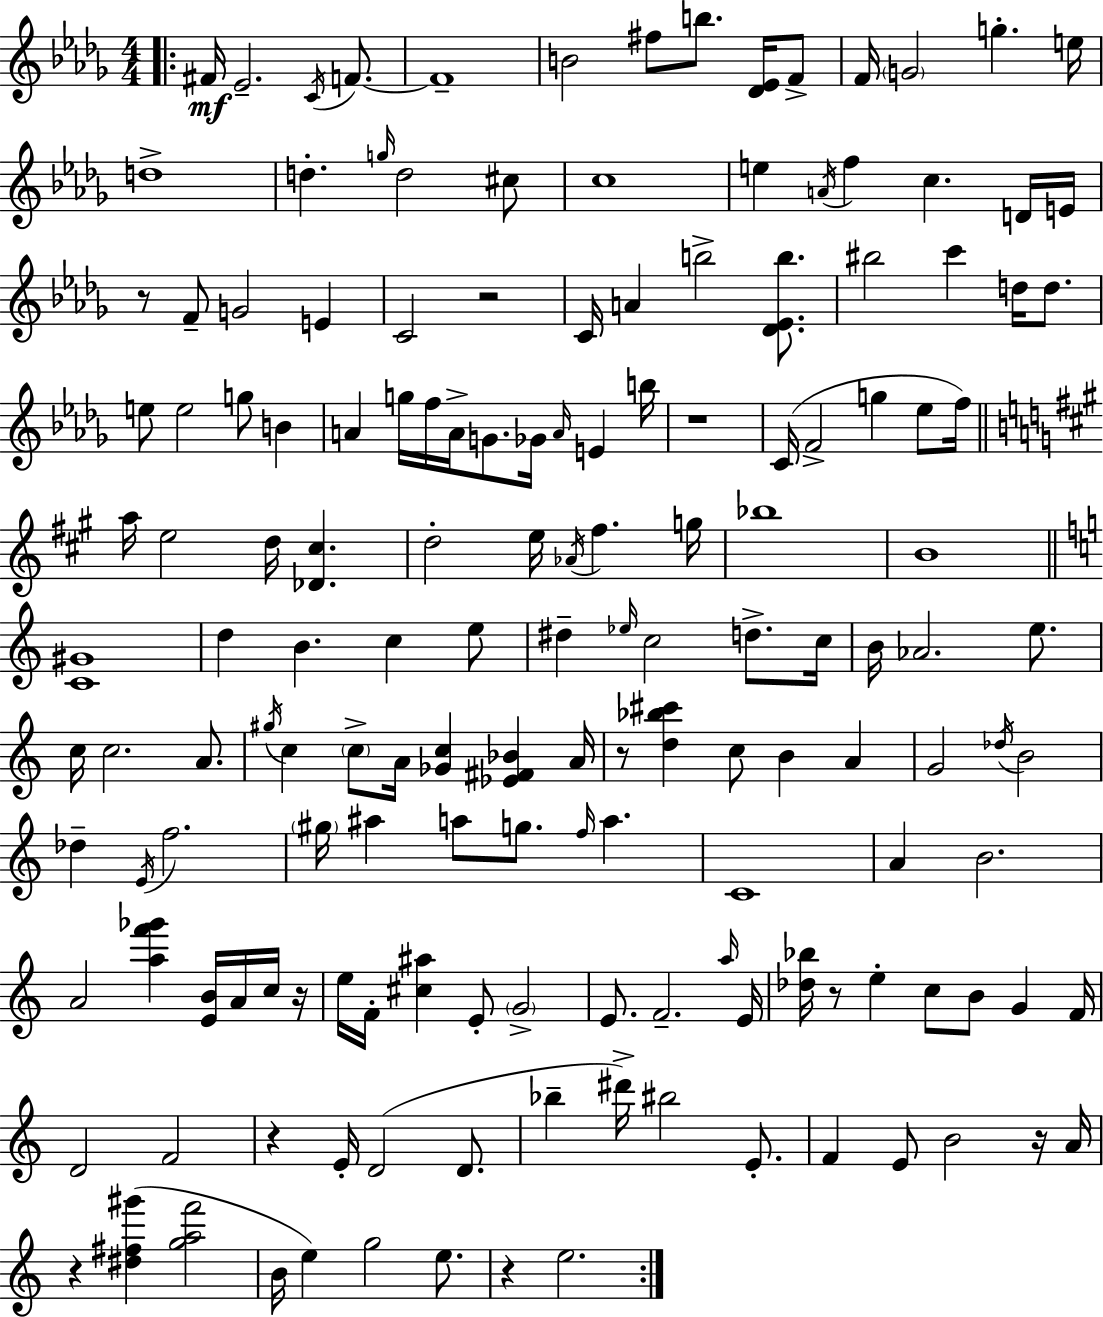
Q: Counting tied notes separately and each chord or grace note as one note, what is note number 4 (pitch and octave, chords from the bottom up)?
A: F4